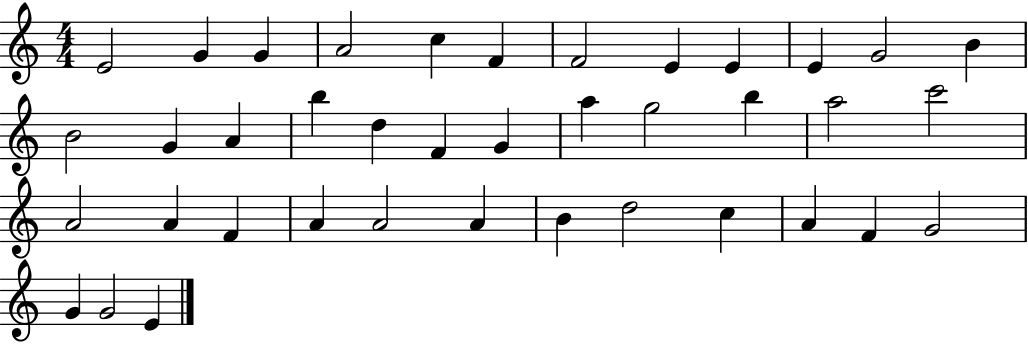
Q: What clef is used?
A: treble